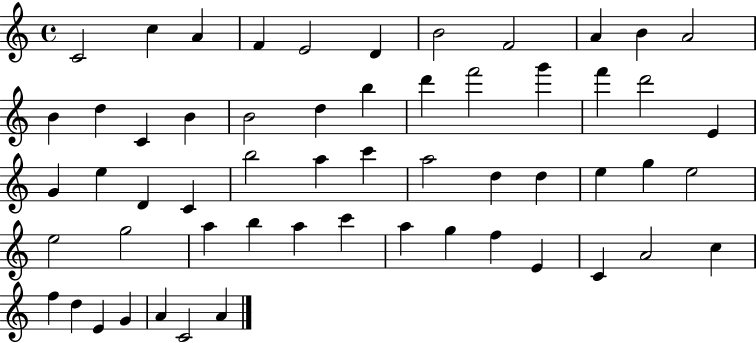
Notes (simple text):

C4/h C5/q A4/q F4/q E4/h D4/q B4/h F4/h A4/q B4/q A4/h B4/q D5/q C4/q B4/q B4/h D5/q B5/q D6/q F6/h G6/q F6/q D6/h E4/q G4/q E5/q D4/q C4/q B5/h A5/q C6/q A5/h D5/q D5/q E5/q G5/q E5/h E5/h G5/h A5/q B5/q A5/q C6/q A5/q G5/q F5/q E4/q C4/q A4/h C5/q F5/q D5/q E4/q G4/q A4/q C4/h A4/q